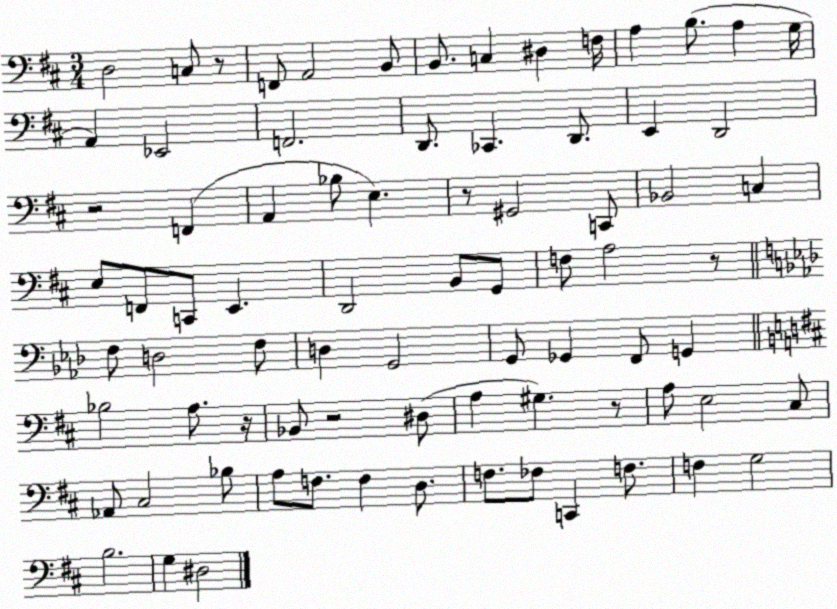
X:1
T:
M:3/4
L:1/8
K:D clef=bass
D,4 =C, z | =F,, A,,4 B,, | B,,3/2 =C,2 ^D,2 =F,/2 | A,2 (B,3/2 A,2 G,/2 |
A,,2) _E,,4 | =F,,6 | D,,3/2 _C,,3 D,,3/2 | E,,2 D,,4 |
z4 (=F,,2 | A,,2 _B, E,3) | z ^G,,4 =C,, | _B,,4 =C,2 |
E, =F,, =C,, E,,3 | D,,4 B,, G,, | =F, A,4 z ||
K:Fm clef=bass
F, =D,4 F, | =D,2 G,,4 | G,, _G,,2 F,, =G,,2 ||
K:D clef=bass
_B,4 A,3/2 z/2 | _B,, z4 (^D, | A,2 ^G,3) z | A, E,4 C, |
_A,, C,4 _B, | A, =F,3/2 =F,2 D,3/2 | =F,3/2 _F, =C,,2 =F,3/2 | =F,2 G,4 |
B,6 | G,2 ^D,4 |]